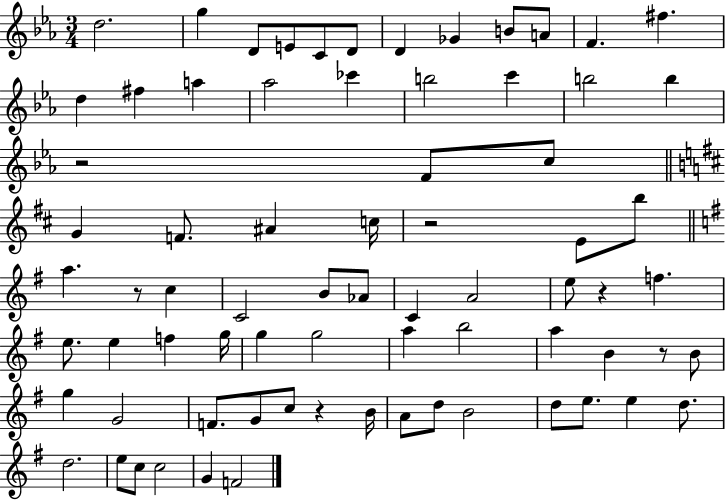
{
  \clef treble
  \numericTimeSignature
  \time 3/4
  \key ees \major
  d''2. | g''4 d'8 e'8 c'8 d'8 | d'4 ges'4 b'8 a'8 | f'4. fis''4. | \break d''4 fis''4 a''4 | aes''2 ces'''4 | b''2 c'''4 | b''2 b''4 | \break r2 f'8 c''8 | \bar "||" \break \key d \major g'4 f'8. ais'4 c''16 | r2 e'8 b''8 | \bar "||" \break \key g \major a''4. r8 c''4 | c'2 b'8 aes'8 | c'4 a'2 | e''8 r4 f''4. | \break e''8. e''4 f''4 g''16 | g''4 g''2 | a''4 b''2 | a''4 b'4 r8 b'8 | \break g''4 g'2 | f'8. g'8 c''8 r4 b'16 | a'8 d''8 b'2 | d''8 e''8. e''4 d''8. | \break d''2. | e''8 c''8 c''2 | g'4 f'2 | \bar "|."
}